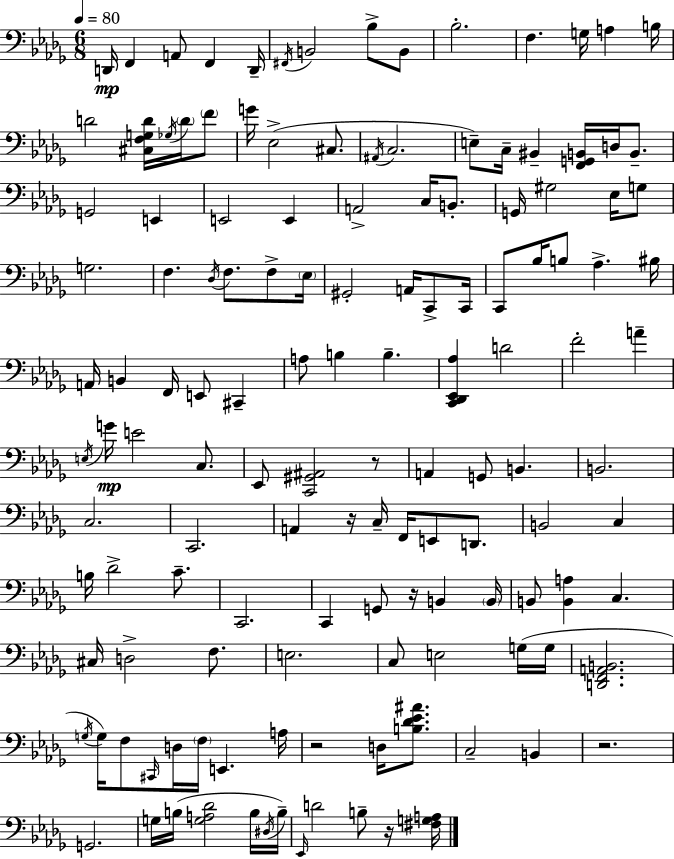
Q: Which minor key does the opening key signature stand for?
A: Bb minor